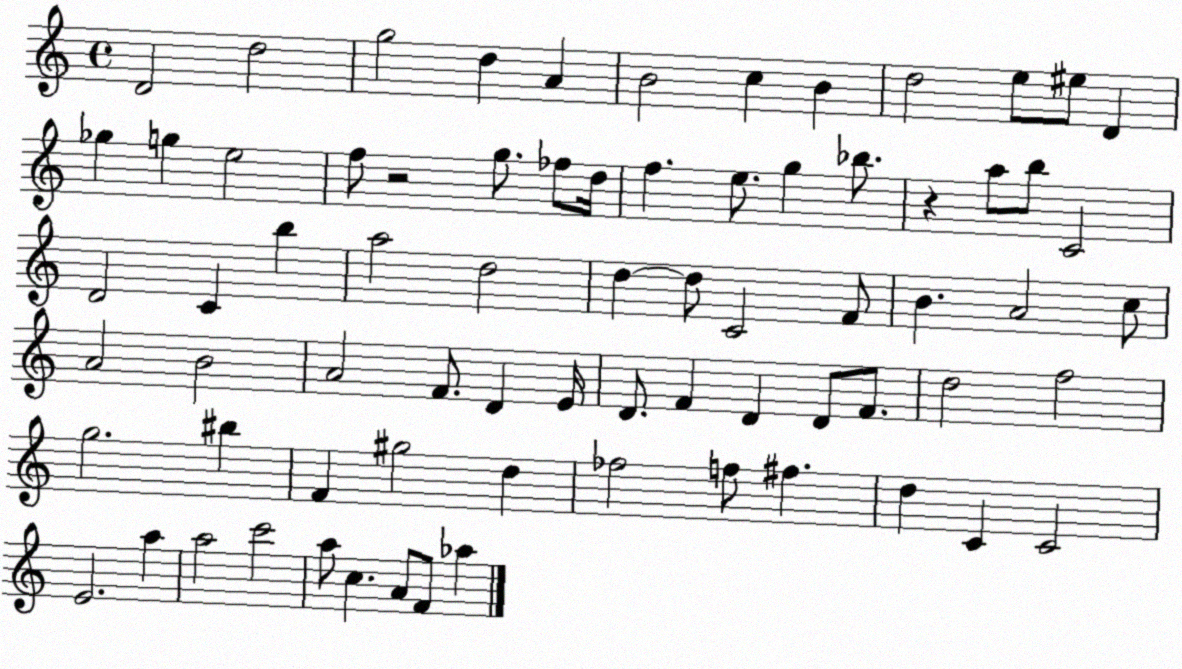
X:1
T:
M:C
L:1/8
K:C
D4 d4 | g4 d2 A2 | B4 c2 B2 | d4 e ^e D2 |
_g2 =g2 e4 | f z4 g3/2 _f d/2 | f3 e3/2 g2 _b3/2 | z2 a b C4 |
D4 C2 b2 | a4 d4 | d2- d C4 F | B3 A4 c |
A4 B4 | A4 F3/2 D2 E/2 | D3/2 F2 D2 D F3/2 | d4 f4 |
g6 ^b2 | F2 ^g4 d2 | _f4 =f ^f3 | d2 C2 C4 |
E6 a2 | a4 c'4 | a c3 A F _a2 |]